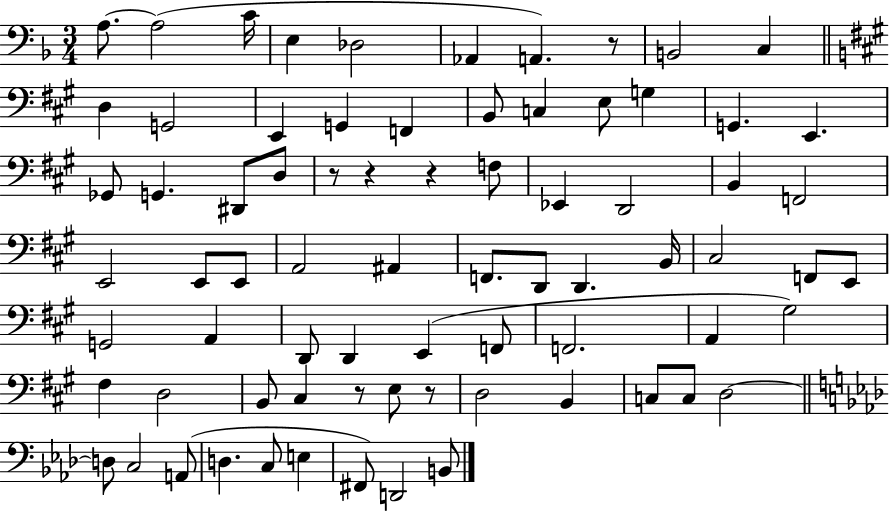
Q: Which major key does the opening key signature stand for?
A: F major